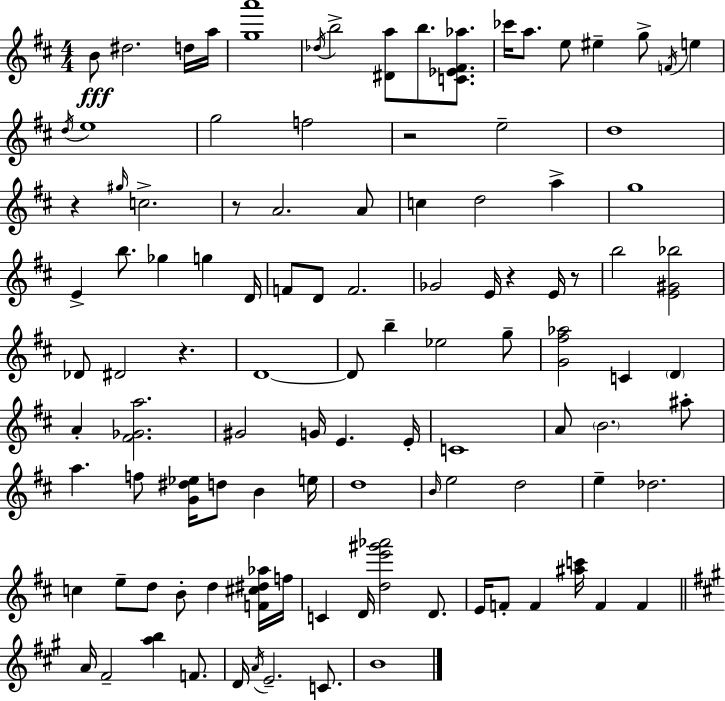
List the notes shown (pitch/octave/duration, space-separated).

B4/e D#5/h. D5/s A5/s [G5,A6]/w {Db5/s} B5/h [D#4,A5]/e B5/e. [C4,Eb4,F#4,Ab5]/e. Cb6/s A5/e. E5/e E#5/q G5/e {F4/s} E5/q {D5/s} E5/w G5/h F5/h R/h E5/h D5/w R/q {G#5/s} C5/h. R/e A4/h. A4/e C5/q D5/h A5/q G5/w E4/q B5/e. Gb5/q G5/q D4/s F4/e D4/e F4/h. Gb4/h E4/s R/q E4/s R/e B5/h [E4,G#4,Bb5]/h Db4/e D#4/h R/q. D4/w D4/e B5/q Eb5/h G5/e [G4,F#5,Ab5]/h C4/q D4/q A4/q [F#4,Gb4,A5]/h. G#4/h G4/s E4/q. E4/s C4/w A4/e B4/h. A#5/e A5/q. F5/e [G4,D#5,Eb5]/s D5/e B4/q E5/s D5/w {B4/s} E5/h D5/h E5/q Db5/h. C5/q E5/e D5/e B4/e D5/q [F4,C#5,D#5,Ab5]/s F5/s C4/q D4/s [D5,E6,G#6,Ab6]/h D4/e. E4/s F4/e F4/q [A#5,C6]/s F4/q F4/q A4/s F#4/h [A5,B5]/q F4/e. D4/s {A4/s} E4/h. C4/e. B4/w